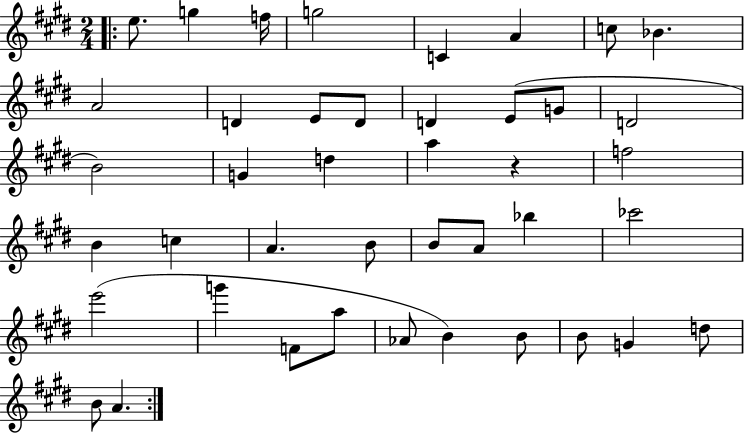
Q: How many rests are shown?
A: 1